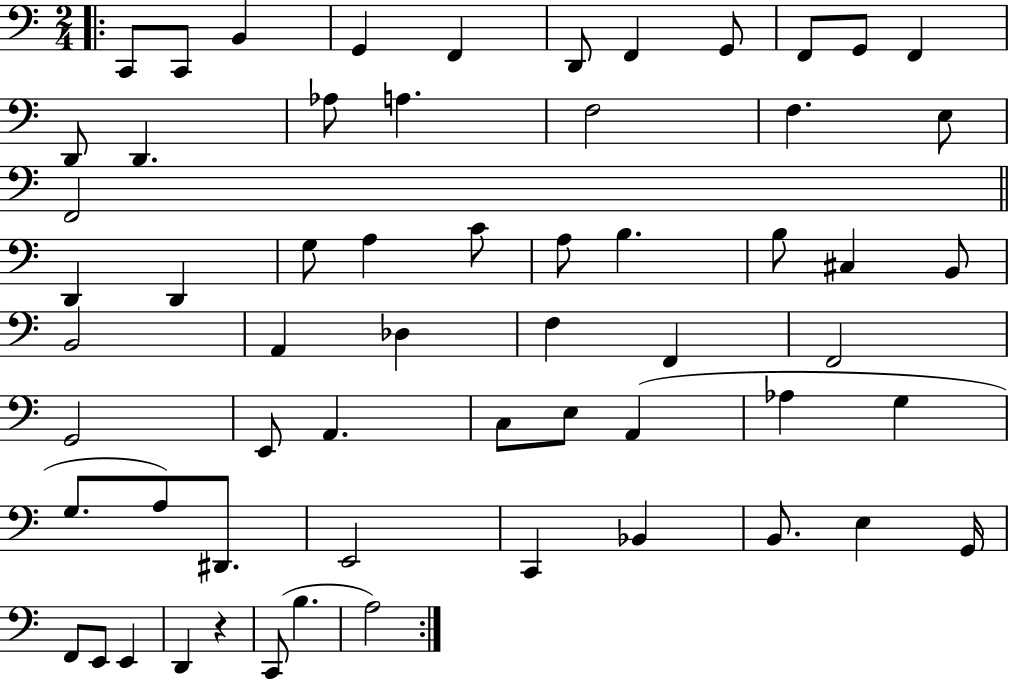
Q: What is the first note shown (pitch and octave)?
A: C2